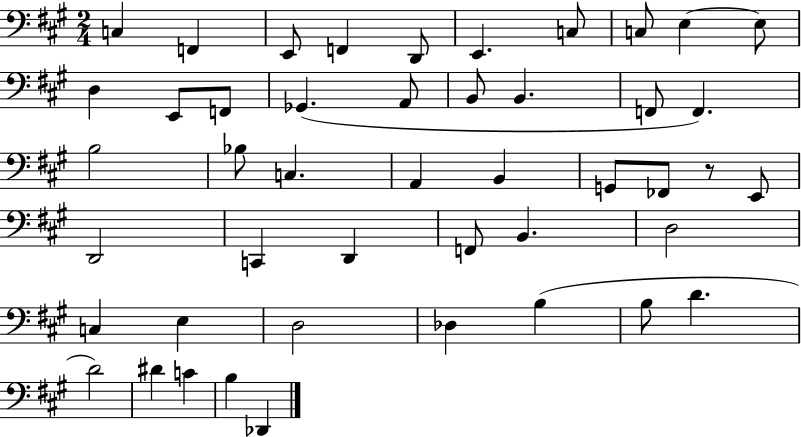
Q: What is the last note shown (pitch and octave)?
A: Db2